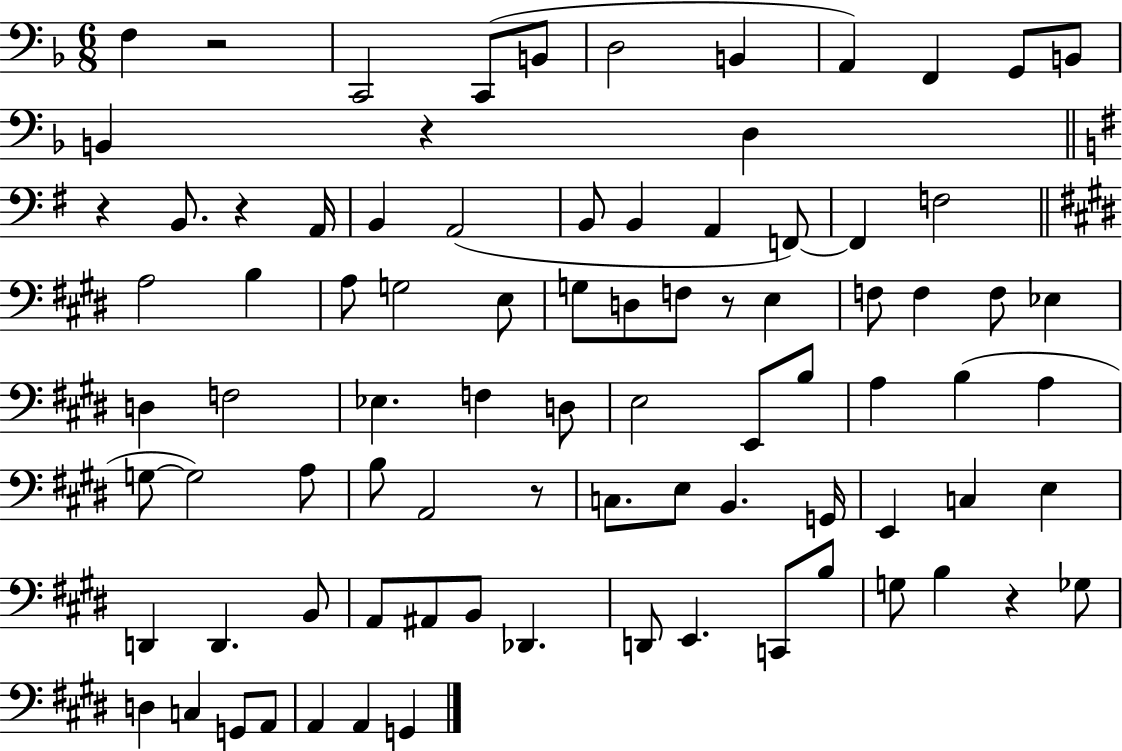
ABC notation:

X:1
T:
M:6/8
L:1/8
K:F clef=bass
F,2 z4 | C,,4 (C,, =B,, | D,4 =B,,2 | A,,2) F,,2 G,, =B,, |
=B,,2 z2 D,2 ||
K:G clef=bass
z2 B,,3/2 z2 A,,/2 | B,,2 (A,,4 | B,, B,,2 A,,2 =F,,-) | =F,,2 =F,4 ||
K:E clef=bass
A,4 B,2 | A, =G,4 E, | =G, =D, =F, z E,2 | =F, =F,2 =F, _E,2 |
=D,2 =F,4 | _E,3 =F,2 =D, | E,4 E,, B, | A,2 (B,2 A,2 |
=G,- =G,4) A, | B, A,,4 z | =C,3/2 E, B,,3 =G,,/2 | E,,2 =C,2 E,2 |
=D,,2 =D,,3 B,, | A,, ^A,, B,, _D,,3 | =D,, E,,3 =C,, B, | =G, B,2 z2 _G, |
=D,2 =C,2 =G,, A,, | A,,2 A,,2 =G,,2 |]